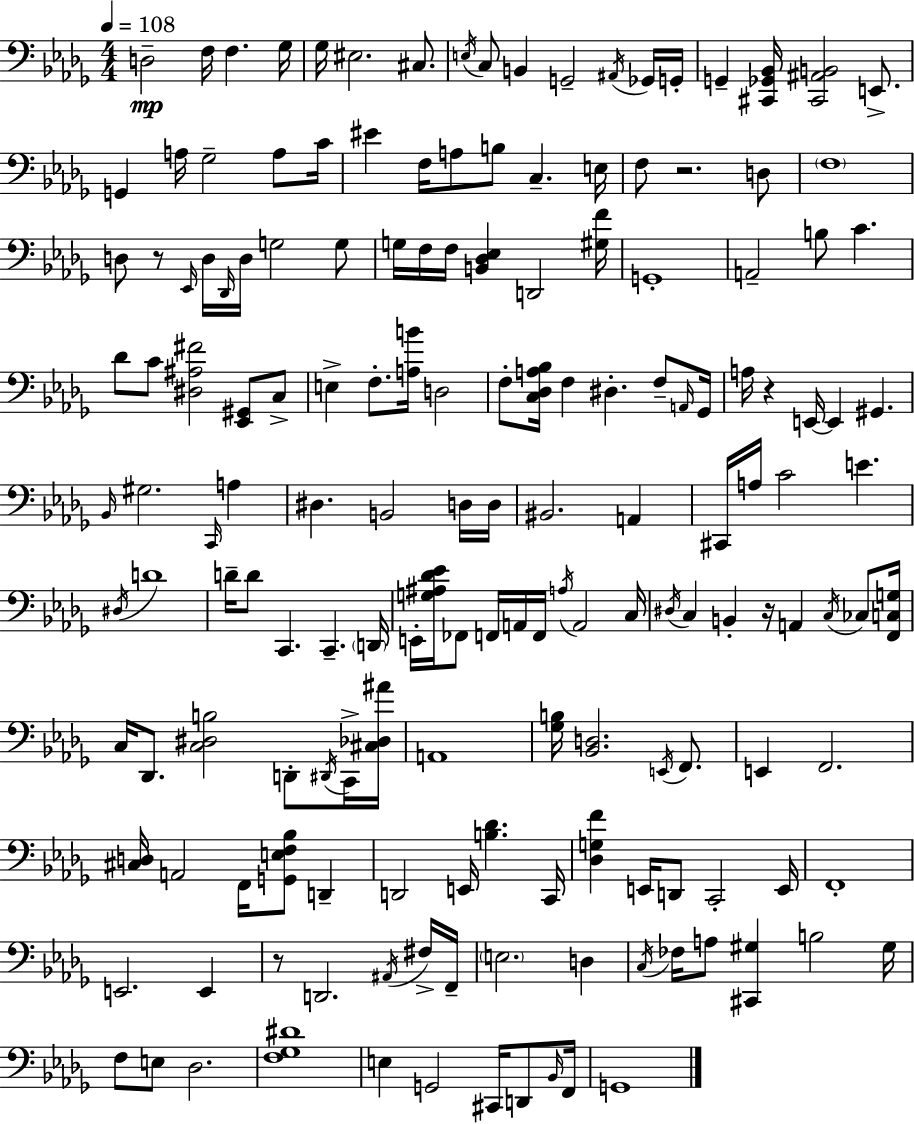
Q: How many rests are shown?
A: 5